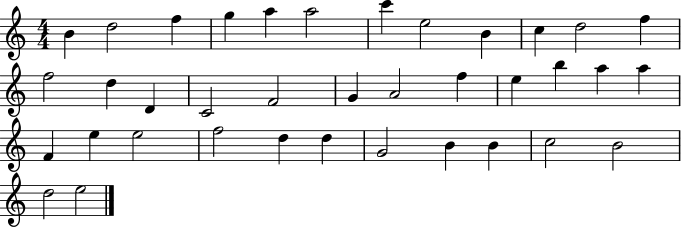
{
  \clef treble
  \numericTimeSignature
  \time 4/4
  \key c \major
  b'4 d''2 f''4 | g''4 a''4 a''2 | c'''4 e''2 b'4 | c''4 d''2 f''4 | \break f''2 d''4 d'4 | c'2 f'2 | g'4 a'2 f''4 | e''4 b''4 a''4 a''4 | \break f'4 e''4 e''2 | f''2 d''4 d''4 | g'2 b'4 b'4 | c''2 b'2 | \break d''2 e''2 | \bar "|."
}